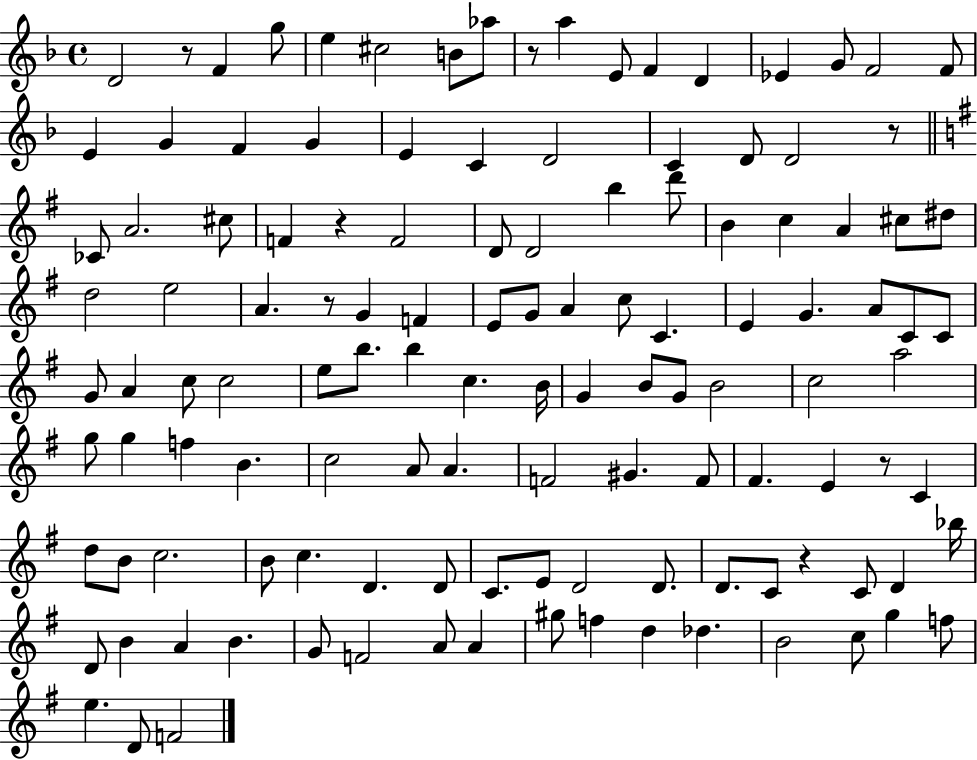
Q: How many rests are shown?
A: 7